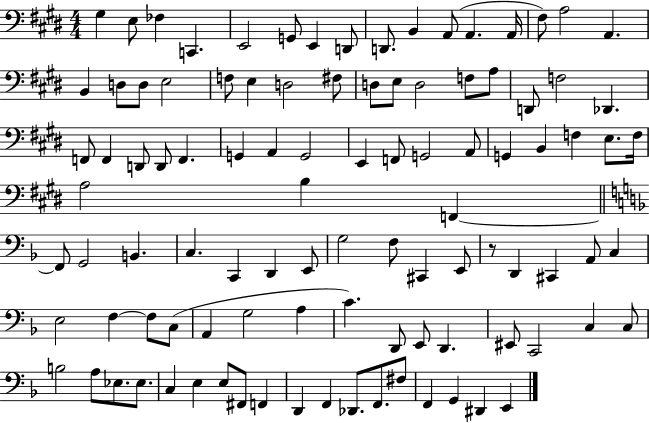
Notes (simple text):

G#3/q E3/e Fb3/q C2/q. E2/h G2/e E2/q D2/e D2/e. B2/q A2/e A2/q. A2/s F#3/e A3/h A2/q. B2/q D3/e D3/e E3/h F3/e E3/q D3/h F#3/e D3/e E3/e D3/h F3/e A3/e D2/e F3/h Db2/q. F2/e F2/q D2/e D2/e F2/q. G2/q A2/q G2/h E2/q F2/e G2/h A2/e G2/q B2/q F3/q E3/e. F3/s A3/h B3/q F2/q F2/e G2/h B2/q. C3/q. C2/q D2/q E2/e G3/h F3/e C#2/q E2/e R/e D2/q C#2/q A2/e C3/q E3/h F3/q F3/e C3/e A2/q G3/h A3/q C4/q. D2/e E2/e D2/q. E#2/e C2/h C3/q C3/e B3/h A3/e Eb3/e. Eb3/e. C3/q E3/q E3/e F#2/e F2/q D2/q F2/q Db2/e. F2/e. F#3/e F2/q G2/q D#2/q E2/q